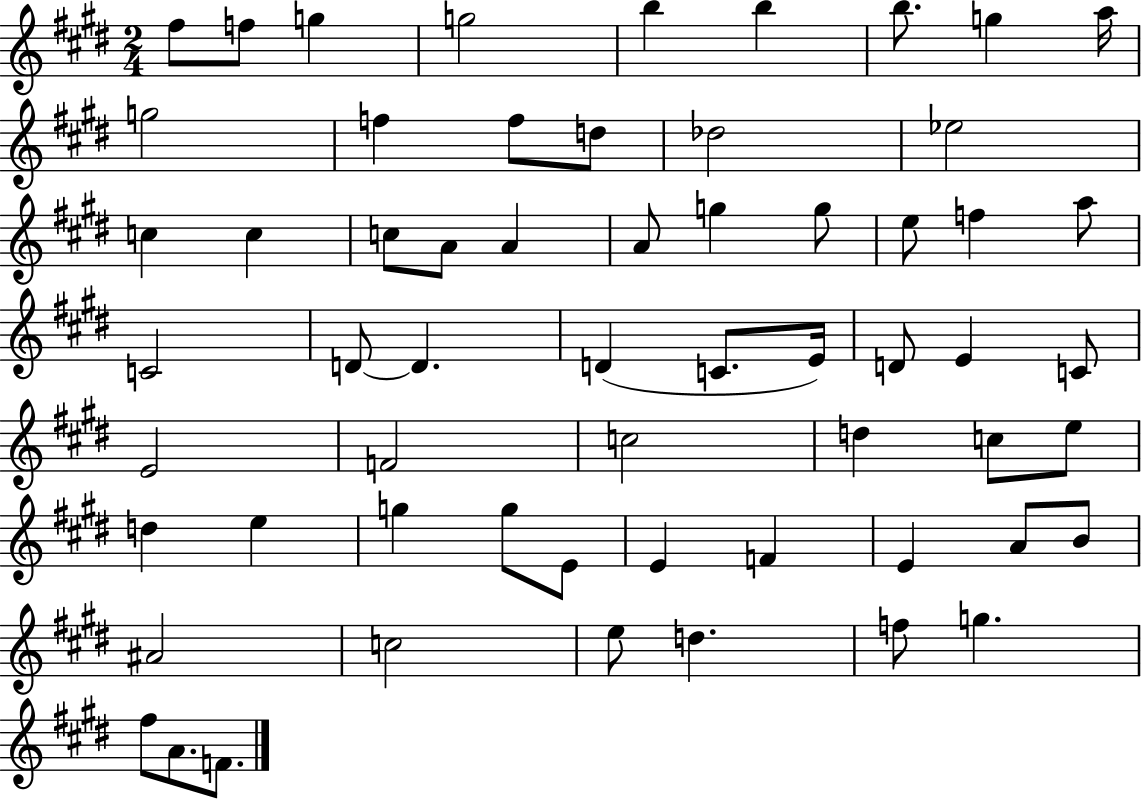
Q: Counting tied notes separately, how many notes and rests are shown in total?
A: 60